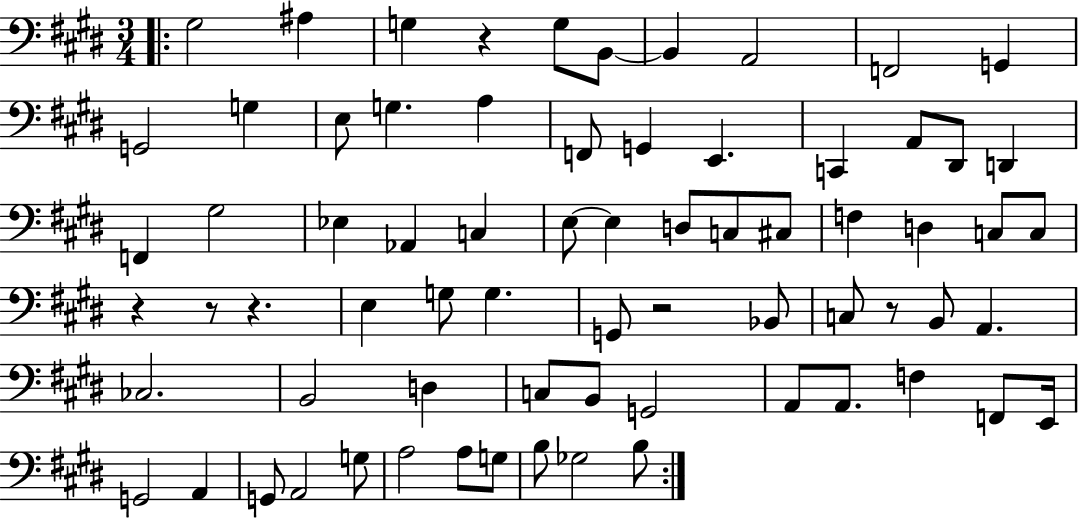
G#3/h A#3/q G3/q R/q G3/e B2/e B2/q A2/h F2/h G2/q G2/h G3/q E3/e G3/q. A3/q F2/e G2/q E2/q. C2/q A2/e D#2/e D2/q F2/q G#3/h Eb3/q Ab2/q C3/q E3/e E3/q D3/e C3/e C#3/e F3/q D3/q C3/e C3/e R/q R/e R/q. E3/q G3/e G3/q. G2/e R/h Bb2/e C3/e R/e B2/e A2/q. Cb3/h. B2/h D3/q C3/e B2/e G2/h A2/e A2/e. F3/q F2/e E2/s G2/h A2/q G2/e A2/h G3/e A3/h A3/e G3/e B3/e Gb3/h B3/e